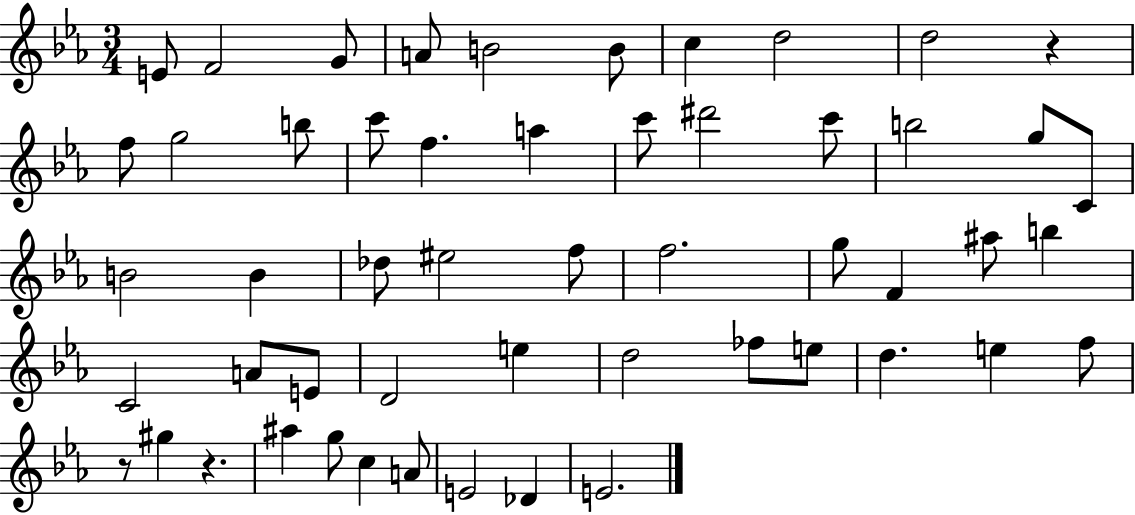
X:1
T:
M:3/4
L:1/8
K:Eb
=E F4 G | =A =B4 =B | c2 d4 | d4 z2 |
f g4 =b | c' f3 =a2 | c' ^d'4 c' | =b4 g C |
=B4 =B2 | _d ^e4 f | f6 | g F2 ^a =b2 |
C4 =A =E | D4 =e2 | d4 _f =e | d3 =e2 f |
z ^g2 z3 | ^a2 g c2 =A | =E4 _D2 | =E6 |]